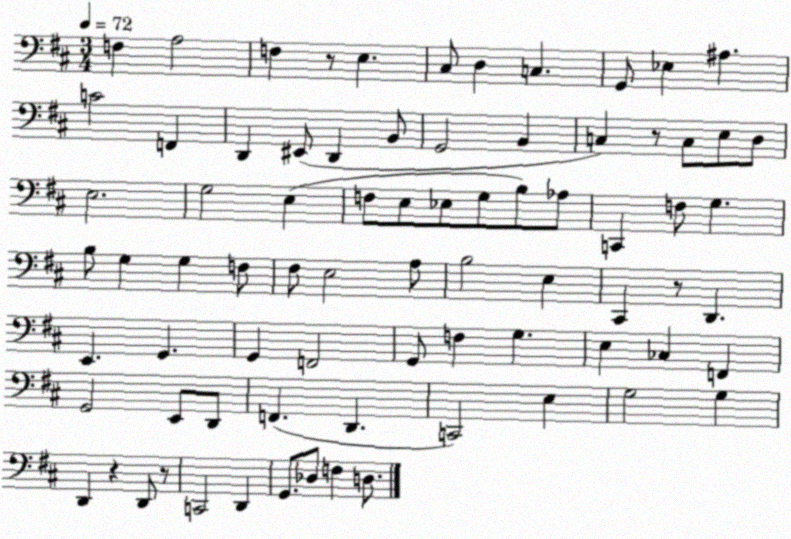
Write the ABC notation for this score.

X:1
T:
M:3/4
L:1/8
Q:1/4=72
K:D clef=bass
=F,2 A,4 | =F,2 z E,3 | C, D,2 =C,3 | G,, _E,2 ^A,3 |
=C4 =F,,2 | D,,2 (^E,, D,,2 B,, | G,,4 B,,2 | =C,2) z =C, E, D, |
E,6 | G,4 (E,2 | =F, E, _E, G, B,) _A, | =C,,2 =F, G,3 |
B, G,2 G,2 =F, | F, E,4 A, | B,4 E,2 | C,,2 z D,,3 |
E,,3 G,,3 | G,,2 =F,,4 | G,, =F,2 G,3 | E,2 _C,2 =F,,2 |
G,,4 E,, D,, | (=F,,3 D,,3 | =C,,4) E,2 | G,4 G,2 |
D,,2 z2 D,, z | =C,,4 D,,2 | G,,3/2 _D, =F,2 =D,3/2 |]